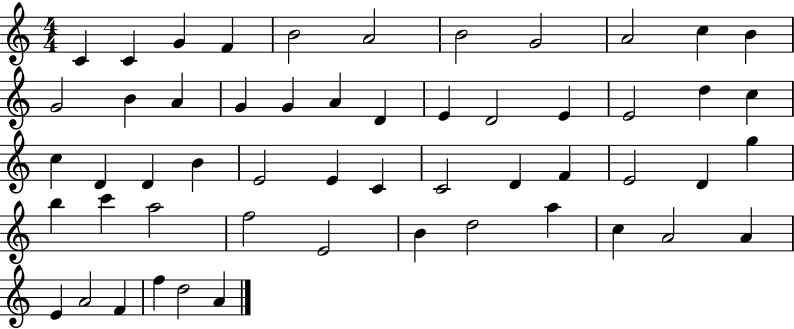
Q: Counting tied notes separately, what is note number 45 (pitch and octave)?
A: A5